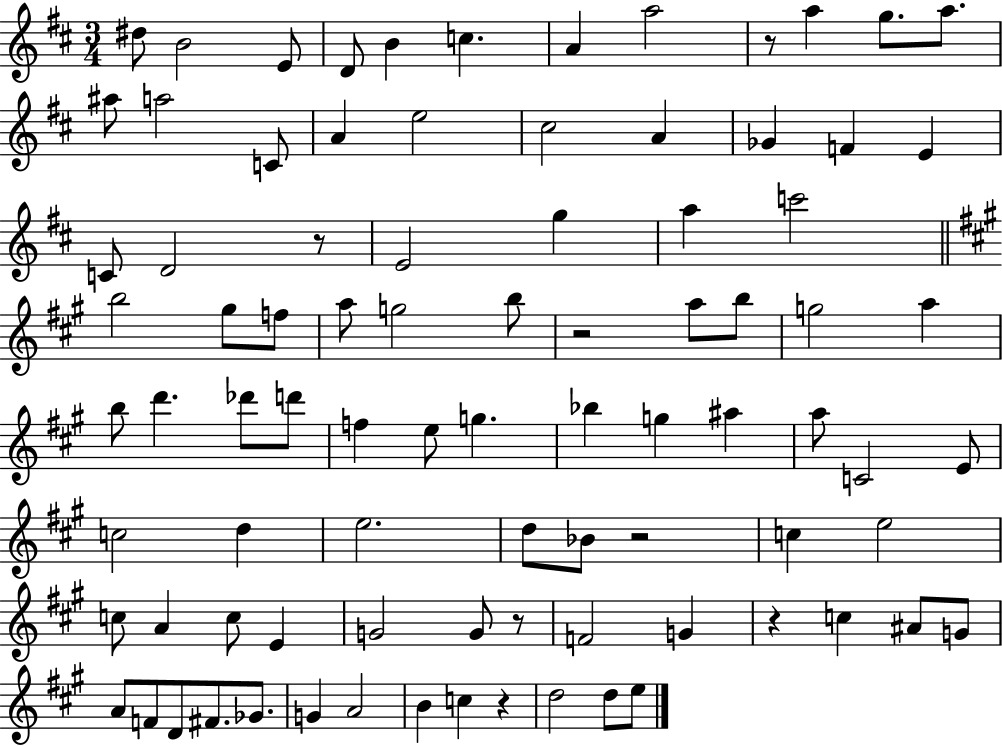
{
  \clef treble
  \numericTimeSignature
  \time 3/4
  \key d \major
  dis''8 b'2 e'8 | d'8 b'4 c''4. | a'4 a''2 | r8 a''4 g''8. a''8. | \break ais''8 a''2 c'8 | a'4 e''2 | cis''2 a'4 | ges'4 f'4 e'4 | \break c'8 d'2 r8 | e'2 g''4 | a''4 c'''2 | \bar "||" \break \key a \major b''2 gis''8 f''8 | a''8 g''2 b''8 | r2 a''8 b''8 | g''2 a''4 | \break b''8 d'''4. des'''8 d'''8 | f''4 e''8 g''4. | bes''4 g''4 ais''4 | a''8 c'2 e'8 | \break c''2 d''4 | e''2. | d''8 bes'8 r2 | c''4 e''2 | \break c''8 a'4 c''8 e'4 | g'2 g'8 r8 | f'2 g'4 | r4 c''4 ais'8 g'8 | \break a'8 f'8 d'8 fis'8. ges'8. | g'4 a'2 | b'4 c''4 r4 | d''2 d''8 e''8 | \break \bar "|."
}